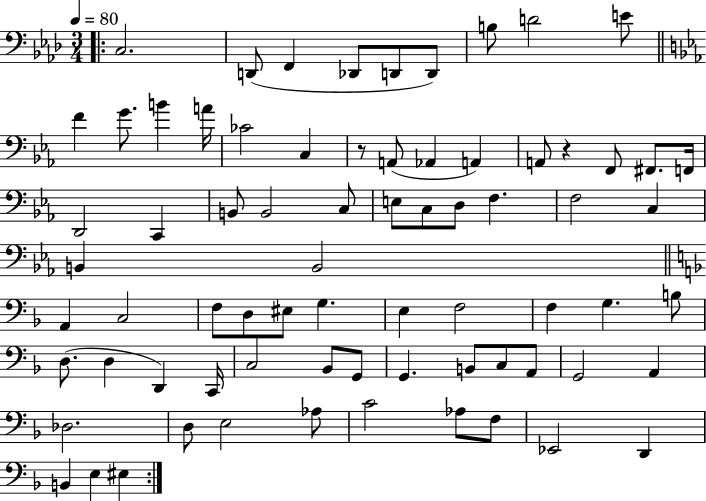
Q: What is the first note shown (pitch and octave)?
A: C3